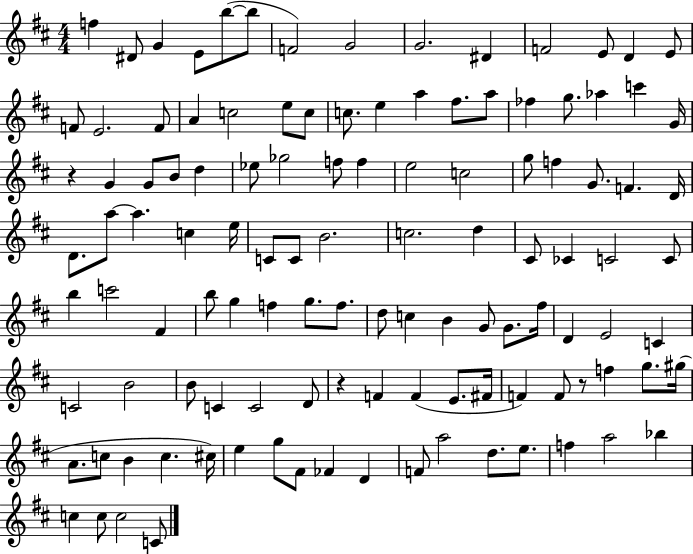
{
  \clef treble
  \numericTimeSignature
  \time 4/4
  \key d \major
  f''4 dis'8 g'4 e'8 b''8~( b''8 | f'2) g'2 | g'2. dis'4 | f'2 e'8 d'4 e'8 | \break f'8 e'2. f'8 | a'4 c''2 e''8 c''8 | c''8. e''4 a''4 fis''8. a''8 | fes''4 g''8. aes''4 c'''4 g'16 | \break r4 g'4 g'8 b'8 d''4 | ees''8 ges''2 f''8 f''4 | e''2 c''2 | g''8 f''4 g'8. f'4. d'16 | \break d'8. a''8~ a''4. c''4 e''16 | c'8 c'8 b'2. | c''2. d''4 | cis'8 ces'4 c'2 c'8 | \break b''4 c'''2 fis'4 | b''8 g''4 f''4 g''8. f''8. | d''8 c''4 b'4 g'8 g'8. fis''16 | d'4 e'2 c'4 | \break c'2 b'2 | b'8 c'4 c'2 d'8 | r4 f'4 f'4( e'8. fis'16 | f'4) f'8 r8 f''4 g''8. gis''16( | \break a'8. c''8 b'4 c''4. cis''16) | e''4 g''8 fis'8 fes'4 d'4 | f'8 a''2 d''8. e''8. | f''4 a''2 bes''4 | \break c''4 c''8 c''2 c'8 | \bar "|."
}